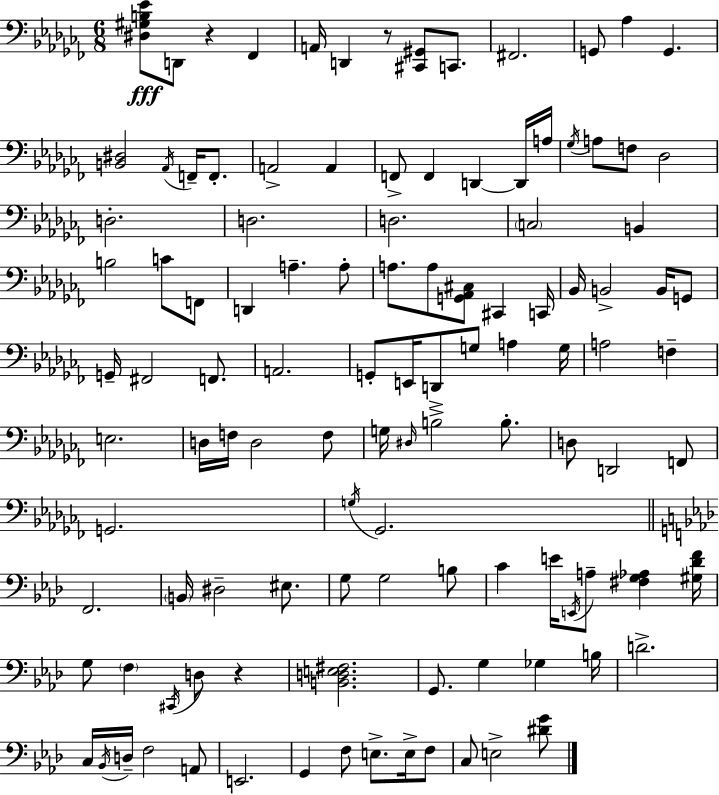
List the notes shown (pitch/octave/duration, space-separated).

[D#3,G#3,B3,Eb4]/e D2/e R/q Fb2/q A2/s D2/q R/e [C#2,G#2]/e C2/e. F#2/h. G2/e Ab3/q G2/q. [B2,D#3]/h {Ab2/s} F2/s F2/e. A2/h A2/q F2/e F2/q D2/q D2/s A3/s {Gb3/s} A3/e F3/e Db3/h D3/h. D3/h. D3/h. C3/h B2/q B3/h C4/e F2/e D2/q A3/q. A3/e A3/e. A3/e [G2,Ab2,C#3]/e C#2/q C2/s Bb2/s B2/h B2/s G2/e G2/s F#2/h F2/e. A2/h. G2/e E2/s D2/e G3/e A3/q G3/s A3/h F3/q E3/h. D3/s F3/s D3/h F3/e G3/s {D#3/s} B3/h B3/e. D3/e D2/h F2/e G2/h. {G3/s} Gb2/h. F2/h. B2/s D#3/h E#3/e. G3/e G3/h B3/e C4/q E4/s {E2/s} A3/e [F#3,G3,Ab3]/q [G#3,Db4,F4]/s G3/e F3/q {C#2/s} D3/e R/q [B2,D3,E3,F#3]/h. G2/e. G3/q Gb3/q B3/s D4/h. C3/s {Bb2/s} D3/s F3/h A2/e E2/h. G2/q F3/e E3/e. E3/s F3/e C3/e E3/h [D#4,G4]/e